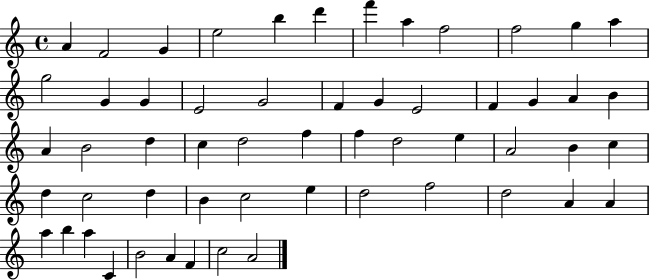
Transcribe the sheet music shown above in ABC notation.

X:1
T:
M:C
L:1/8
K:C
A2 F4 G2 | e4 b2 d'2 | f'2 a2 f4 | f4 g2 a2 |
g4 G2 G2 | E4 G4 | F2 G2 E4 | F2 G2 A2 B2 |
A2 B4 d2 | c2 d4 f2 | f2 d4 e2 | A4 B2 c2 |
d2 c4 d2 | B2 c4 e2 | d4 f4 | d4 A2 A2 |
a2 b2 a2 C2 | B4 A2 F2 | c4 A4 |]